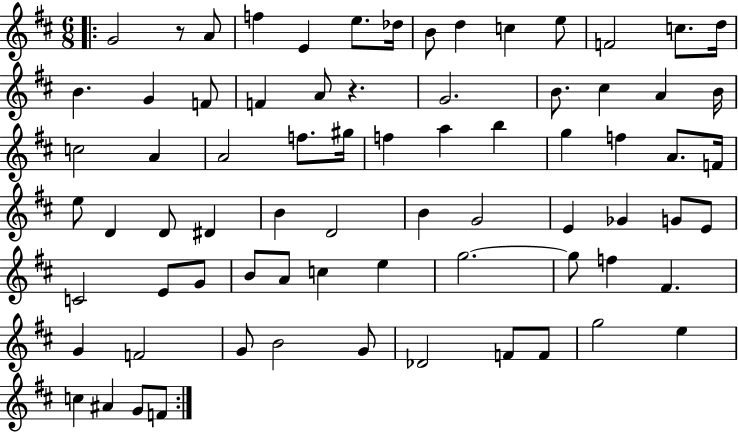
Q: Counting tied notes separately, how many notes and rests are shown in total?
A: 74